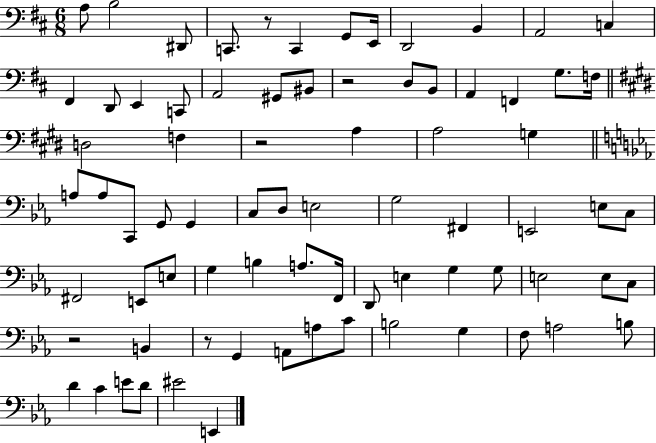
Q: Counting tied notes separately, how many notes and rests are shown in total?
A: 77